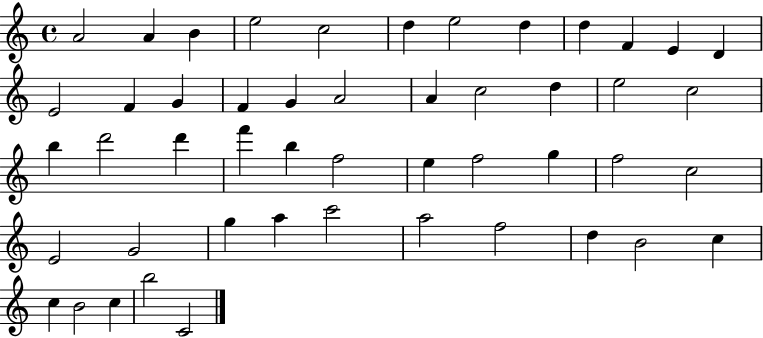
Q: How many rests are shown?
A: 0